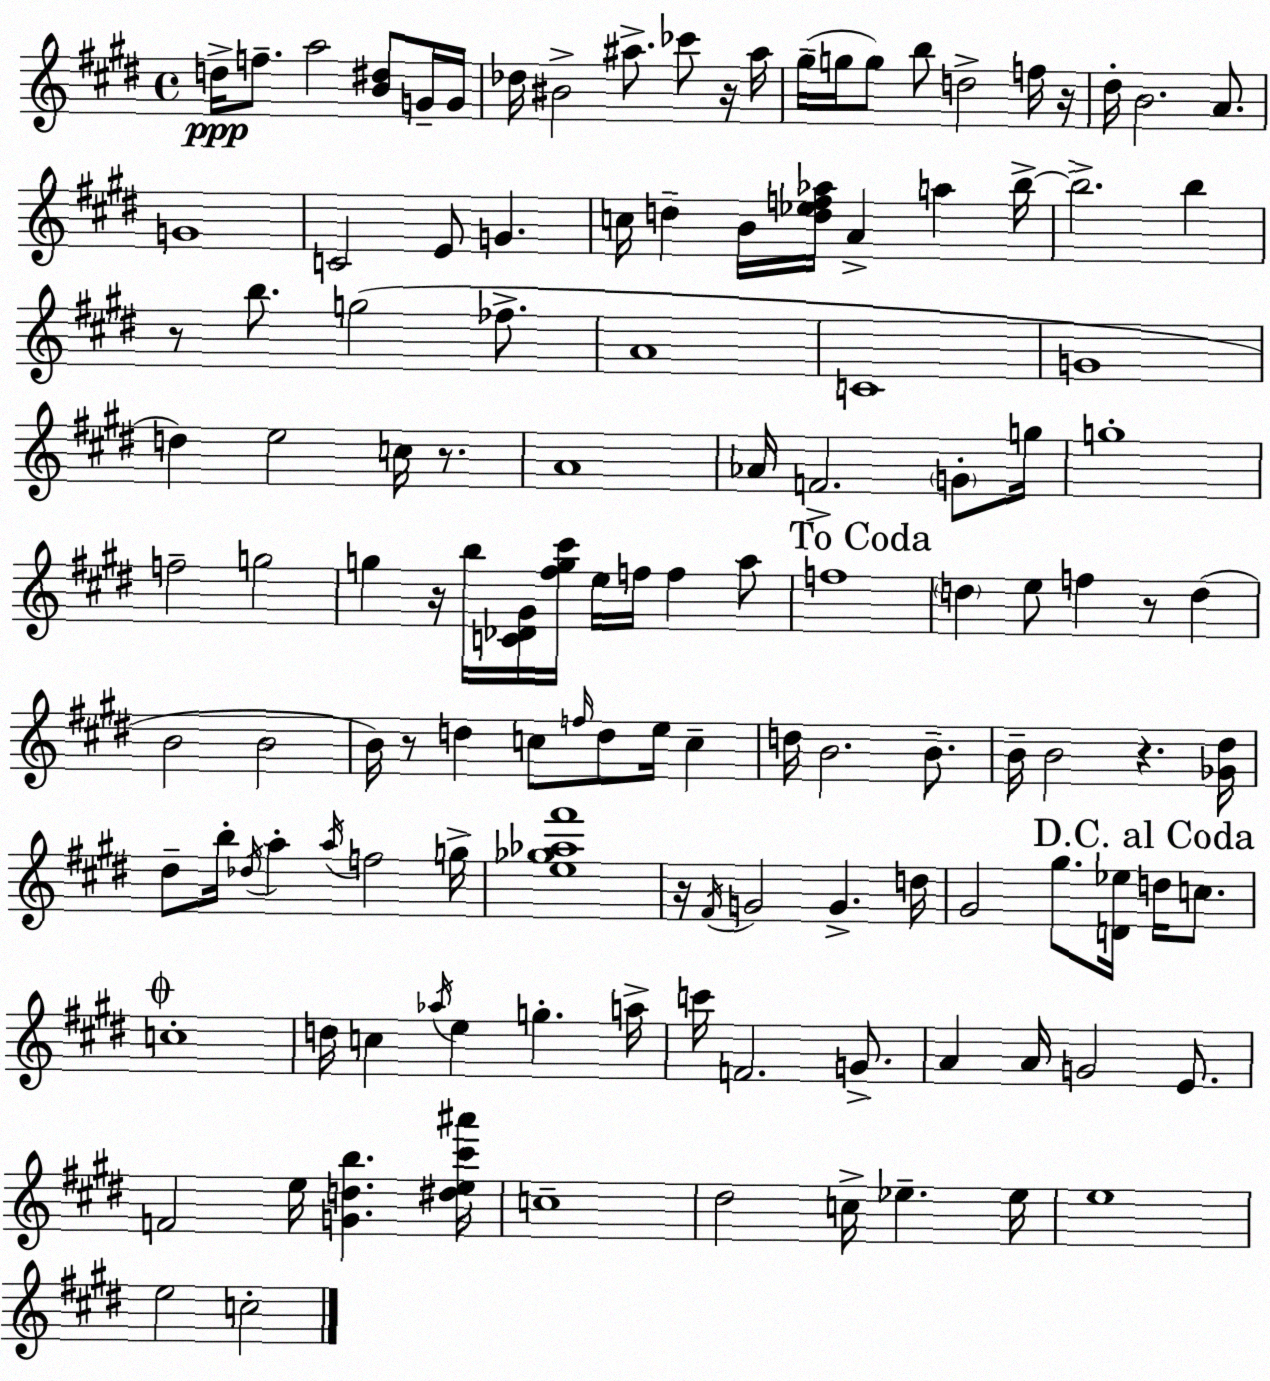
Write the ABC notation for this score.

X:1
T:
M:C
L:1/8
K:E
!ppp!!accent!=d/2 !tenuto!=f3/2 a4 [B^d] !tenuto!=G/2 =G/2 | _d/2 !accent!^B4 !accent!^a3/2 _c' z/2 ^a/2 | (!tenuto!g/2 =g/2 =g) b !accent!=d4 =f/2 z/2 | .d/2 B6 A3/2 |
=G8 | =C4 E =G3 | =c/2 !tenuto!=d2 B/2 [=d_e=f_a]/2 !accent!=A2 =a2 !accent!b/2- | !accent!b6 b2 |
z b3/2 (=g4 !accent!_f3/2 | A8 | =C8 | =G8 |
=d2) e4 =c/2 z3/2 | A8 | _A/2 !accent!=F6 .=G =g/2 | .=g8 |
!tenuto!=f4 =g4 | =g2 z/2 b/2 [=C_D^G]/2 [f=g^c']/2 e/2 =f/2 =f2 a | =f8 "^To Coda"| =d2 e =f2 z (=d2 |
B4 B4 | B/2) z =d2 =c {=f/2} =d e/2 !tenuto!=c2 | =d/2 B6 !tenuto!B3/2 | !tenuto!B/2 B4 z3 [_Gd]/2 |
!tenuto!d .b/2 {/_d/2} .a2 {/a/2} =f4 !accent!=g/2 | [e_g_af']8 | z/2 {/F/2} =G4 !accent!=G3 =d/2 | G4 g3/2 [=D_e]/2 =d/2 =c3/2 "^D.C. al Coda"|
!coda!.=c8 | =d/2 =c2 {/_a/2} e2 .=g3 !accent!=a/2 | =c'/2 =F6 !accent!=G3/2 | A2 A/2 =G4 E3/2 |
=F4 e/2 [=G=db]3 [^dec'^a']/2 | !tenuto!=c8 | d4 !accent!=c/2 !tenuto!_e3 _e/2 | e8 |
e4 .=c4 |]